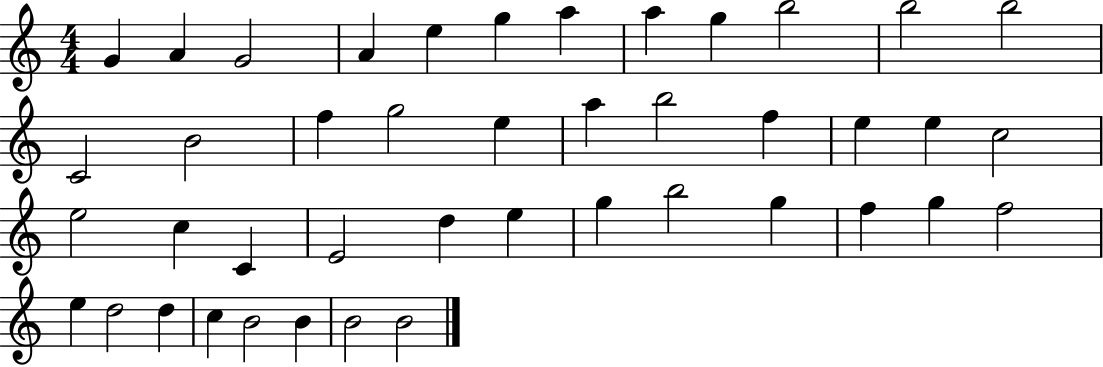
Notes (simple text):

G4/q A4/q G4/h A4/q E5/q G5/q A5/q A5/q G5/q B5/h B5/h B5/h C4/h B4/h F5/q G5/h E5/q A5/q B5/h F5/q E5/q E5/q C5/h E5/h C5/q C4/q E4/h D5/q E5/q G5/q B5/h G5/q F5/q G5/q F5/h E5/q D5/h D5/q C5/q B4/h B4/q B4/h B4/h